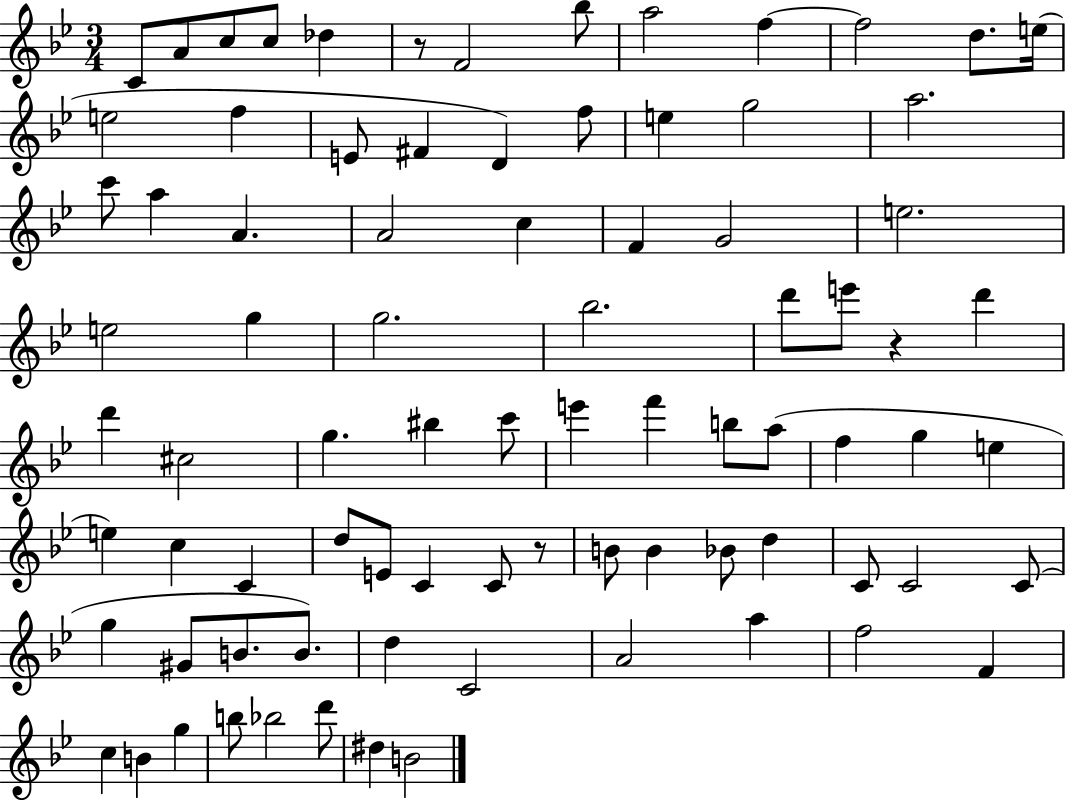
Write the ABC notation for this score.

X:1
T:
M:3/4
L:1/8
K:Bb
C A c c _d2 | z F4 b | a4 f2- | f4 d3/2 (=e/2 |
=e4 f2 | =E ^F2 D2) =f | =e2 g4 | a6 |
c' a2 A3 | A4 c2 | F2 G4 | =e6 |
=e4 g2 | g6 | b6 | d' =e' z2 d'2 |
d'2 ^c4 | g3 ^b2 c' | =e'2 f'2 =b (a | f2 g2 =e2 |
=e2) c2 C2 | d =E C2 C z | =B =B2 _B d2 | C C4 (C |
g2 ^G =B3/2 =B3/2) | d2 C4 | A4 a2 | f4 F2 |
c2 =B2 g2 | =b _b4 d' | ^d2 =B4 |]